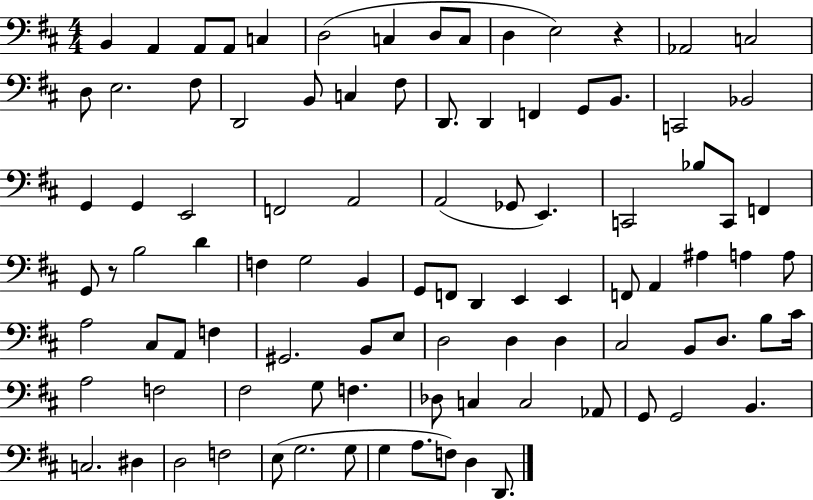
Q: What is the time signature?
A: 4/4